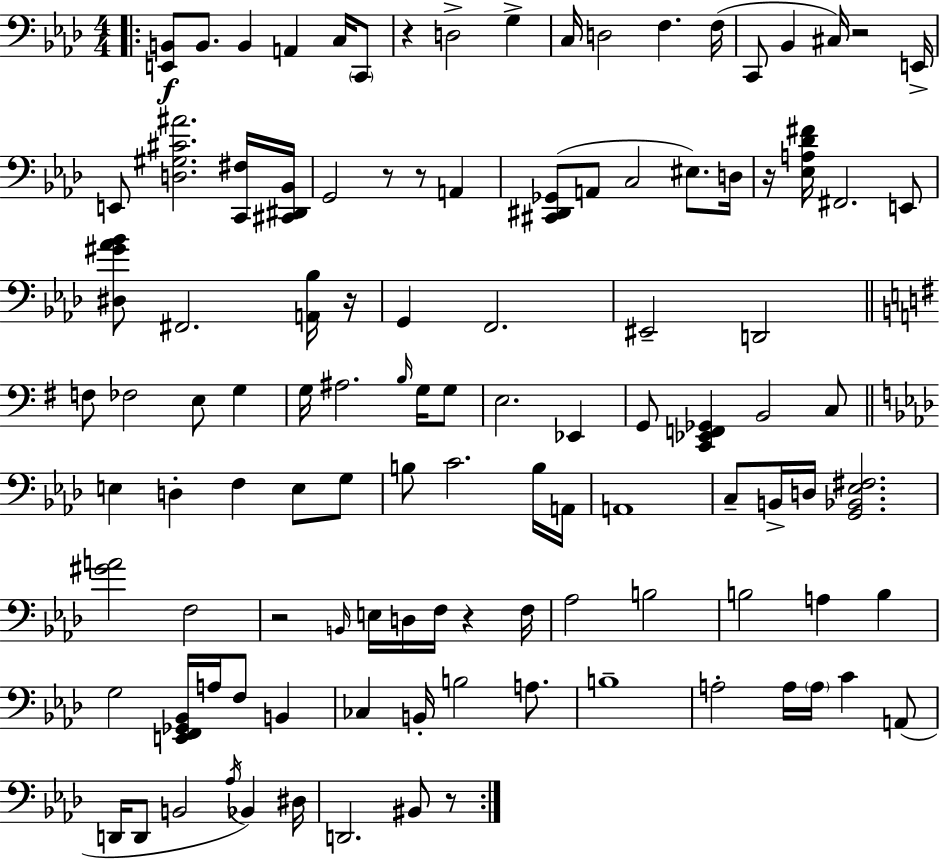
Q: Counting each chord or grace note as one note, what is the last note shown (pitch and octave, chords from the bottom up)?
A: B#2